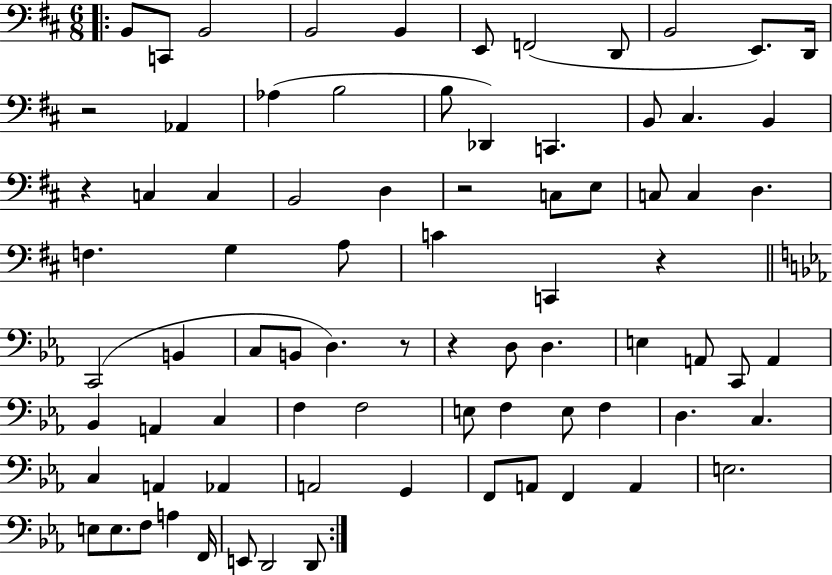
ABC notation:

X:1
T:
M:6/8
L:1/8
K:D clef=bass
|: B,, =C,, B,,4 | B,,4 B,,2 | E,, (=F,,4 D,, | B,,4 E,,3/2) D,,/2 |
z4 _A,,2 | (_A,2 B,4 | B, _D,,2) =C,,3 | B,, C,3 B,,2 |
z2 =C,2 =C,2 | B,,4 D,2 | z4 =C, E, | =C, =C,2 D,3 |
=F,3 G,2 A, | =C2 =C,,2 z2 ||
K:Eb clef=bass
(C,,4 =B,,2 | C, =B,, D,3) z | z2 D, D,3 | =E,2 =A,, C,, =A,,2 |
B,,2 =A,,2 C,2 | F,2 F,4 | =E, F,2 =E, F,2 | D,3 C,3 |
C,2 =A,,2 _A,,2 | =A,,4 G,,2 | F,, =A,, F,,2 =A,,2 | =E,6 |
=E, =E,3/2 F, =A,2 F,,/2 | =E,, D,,4 D,, :|